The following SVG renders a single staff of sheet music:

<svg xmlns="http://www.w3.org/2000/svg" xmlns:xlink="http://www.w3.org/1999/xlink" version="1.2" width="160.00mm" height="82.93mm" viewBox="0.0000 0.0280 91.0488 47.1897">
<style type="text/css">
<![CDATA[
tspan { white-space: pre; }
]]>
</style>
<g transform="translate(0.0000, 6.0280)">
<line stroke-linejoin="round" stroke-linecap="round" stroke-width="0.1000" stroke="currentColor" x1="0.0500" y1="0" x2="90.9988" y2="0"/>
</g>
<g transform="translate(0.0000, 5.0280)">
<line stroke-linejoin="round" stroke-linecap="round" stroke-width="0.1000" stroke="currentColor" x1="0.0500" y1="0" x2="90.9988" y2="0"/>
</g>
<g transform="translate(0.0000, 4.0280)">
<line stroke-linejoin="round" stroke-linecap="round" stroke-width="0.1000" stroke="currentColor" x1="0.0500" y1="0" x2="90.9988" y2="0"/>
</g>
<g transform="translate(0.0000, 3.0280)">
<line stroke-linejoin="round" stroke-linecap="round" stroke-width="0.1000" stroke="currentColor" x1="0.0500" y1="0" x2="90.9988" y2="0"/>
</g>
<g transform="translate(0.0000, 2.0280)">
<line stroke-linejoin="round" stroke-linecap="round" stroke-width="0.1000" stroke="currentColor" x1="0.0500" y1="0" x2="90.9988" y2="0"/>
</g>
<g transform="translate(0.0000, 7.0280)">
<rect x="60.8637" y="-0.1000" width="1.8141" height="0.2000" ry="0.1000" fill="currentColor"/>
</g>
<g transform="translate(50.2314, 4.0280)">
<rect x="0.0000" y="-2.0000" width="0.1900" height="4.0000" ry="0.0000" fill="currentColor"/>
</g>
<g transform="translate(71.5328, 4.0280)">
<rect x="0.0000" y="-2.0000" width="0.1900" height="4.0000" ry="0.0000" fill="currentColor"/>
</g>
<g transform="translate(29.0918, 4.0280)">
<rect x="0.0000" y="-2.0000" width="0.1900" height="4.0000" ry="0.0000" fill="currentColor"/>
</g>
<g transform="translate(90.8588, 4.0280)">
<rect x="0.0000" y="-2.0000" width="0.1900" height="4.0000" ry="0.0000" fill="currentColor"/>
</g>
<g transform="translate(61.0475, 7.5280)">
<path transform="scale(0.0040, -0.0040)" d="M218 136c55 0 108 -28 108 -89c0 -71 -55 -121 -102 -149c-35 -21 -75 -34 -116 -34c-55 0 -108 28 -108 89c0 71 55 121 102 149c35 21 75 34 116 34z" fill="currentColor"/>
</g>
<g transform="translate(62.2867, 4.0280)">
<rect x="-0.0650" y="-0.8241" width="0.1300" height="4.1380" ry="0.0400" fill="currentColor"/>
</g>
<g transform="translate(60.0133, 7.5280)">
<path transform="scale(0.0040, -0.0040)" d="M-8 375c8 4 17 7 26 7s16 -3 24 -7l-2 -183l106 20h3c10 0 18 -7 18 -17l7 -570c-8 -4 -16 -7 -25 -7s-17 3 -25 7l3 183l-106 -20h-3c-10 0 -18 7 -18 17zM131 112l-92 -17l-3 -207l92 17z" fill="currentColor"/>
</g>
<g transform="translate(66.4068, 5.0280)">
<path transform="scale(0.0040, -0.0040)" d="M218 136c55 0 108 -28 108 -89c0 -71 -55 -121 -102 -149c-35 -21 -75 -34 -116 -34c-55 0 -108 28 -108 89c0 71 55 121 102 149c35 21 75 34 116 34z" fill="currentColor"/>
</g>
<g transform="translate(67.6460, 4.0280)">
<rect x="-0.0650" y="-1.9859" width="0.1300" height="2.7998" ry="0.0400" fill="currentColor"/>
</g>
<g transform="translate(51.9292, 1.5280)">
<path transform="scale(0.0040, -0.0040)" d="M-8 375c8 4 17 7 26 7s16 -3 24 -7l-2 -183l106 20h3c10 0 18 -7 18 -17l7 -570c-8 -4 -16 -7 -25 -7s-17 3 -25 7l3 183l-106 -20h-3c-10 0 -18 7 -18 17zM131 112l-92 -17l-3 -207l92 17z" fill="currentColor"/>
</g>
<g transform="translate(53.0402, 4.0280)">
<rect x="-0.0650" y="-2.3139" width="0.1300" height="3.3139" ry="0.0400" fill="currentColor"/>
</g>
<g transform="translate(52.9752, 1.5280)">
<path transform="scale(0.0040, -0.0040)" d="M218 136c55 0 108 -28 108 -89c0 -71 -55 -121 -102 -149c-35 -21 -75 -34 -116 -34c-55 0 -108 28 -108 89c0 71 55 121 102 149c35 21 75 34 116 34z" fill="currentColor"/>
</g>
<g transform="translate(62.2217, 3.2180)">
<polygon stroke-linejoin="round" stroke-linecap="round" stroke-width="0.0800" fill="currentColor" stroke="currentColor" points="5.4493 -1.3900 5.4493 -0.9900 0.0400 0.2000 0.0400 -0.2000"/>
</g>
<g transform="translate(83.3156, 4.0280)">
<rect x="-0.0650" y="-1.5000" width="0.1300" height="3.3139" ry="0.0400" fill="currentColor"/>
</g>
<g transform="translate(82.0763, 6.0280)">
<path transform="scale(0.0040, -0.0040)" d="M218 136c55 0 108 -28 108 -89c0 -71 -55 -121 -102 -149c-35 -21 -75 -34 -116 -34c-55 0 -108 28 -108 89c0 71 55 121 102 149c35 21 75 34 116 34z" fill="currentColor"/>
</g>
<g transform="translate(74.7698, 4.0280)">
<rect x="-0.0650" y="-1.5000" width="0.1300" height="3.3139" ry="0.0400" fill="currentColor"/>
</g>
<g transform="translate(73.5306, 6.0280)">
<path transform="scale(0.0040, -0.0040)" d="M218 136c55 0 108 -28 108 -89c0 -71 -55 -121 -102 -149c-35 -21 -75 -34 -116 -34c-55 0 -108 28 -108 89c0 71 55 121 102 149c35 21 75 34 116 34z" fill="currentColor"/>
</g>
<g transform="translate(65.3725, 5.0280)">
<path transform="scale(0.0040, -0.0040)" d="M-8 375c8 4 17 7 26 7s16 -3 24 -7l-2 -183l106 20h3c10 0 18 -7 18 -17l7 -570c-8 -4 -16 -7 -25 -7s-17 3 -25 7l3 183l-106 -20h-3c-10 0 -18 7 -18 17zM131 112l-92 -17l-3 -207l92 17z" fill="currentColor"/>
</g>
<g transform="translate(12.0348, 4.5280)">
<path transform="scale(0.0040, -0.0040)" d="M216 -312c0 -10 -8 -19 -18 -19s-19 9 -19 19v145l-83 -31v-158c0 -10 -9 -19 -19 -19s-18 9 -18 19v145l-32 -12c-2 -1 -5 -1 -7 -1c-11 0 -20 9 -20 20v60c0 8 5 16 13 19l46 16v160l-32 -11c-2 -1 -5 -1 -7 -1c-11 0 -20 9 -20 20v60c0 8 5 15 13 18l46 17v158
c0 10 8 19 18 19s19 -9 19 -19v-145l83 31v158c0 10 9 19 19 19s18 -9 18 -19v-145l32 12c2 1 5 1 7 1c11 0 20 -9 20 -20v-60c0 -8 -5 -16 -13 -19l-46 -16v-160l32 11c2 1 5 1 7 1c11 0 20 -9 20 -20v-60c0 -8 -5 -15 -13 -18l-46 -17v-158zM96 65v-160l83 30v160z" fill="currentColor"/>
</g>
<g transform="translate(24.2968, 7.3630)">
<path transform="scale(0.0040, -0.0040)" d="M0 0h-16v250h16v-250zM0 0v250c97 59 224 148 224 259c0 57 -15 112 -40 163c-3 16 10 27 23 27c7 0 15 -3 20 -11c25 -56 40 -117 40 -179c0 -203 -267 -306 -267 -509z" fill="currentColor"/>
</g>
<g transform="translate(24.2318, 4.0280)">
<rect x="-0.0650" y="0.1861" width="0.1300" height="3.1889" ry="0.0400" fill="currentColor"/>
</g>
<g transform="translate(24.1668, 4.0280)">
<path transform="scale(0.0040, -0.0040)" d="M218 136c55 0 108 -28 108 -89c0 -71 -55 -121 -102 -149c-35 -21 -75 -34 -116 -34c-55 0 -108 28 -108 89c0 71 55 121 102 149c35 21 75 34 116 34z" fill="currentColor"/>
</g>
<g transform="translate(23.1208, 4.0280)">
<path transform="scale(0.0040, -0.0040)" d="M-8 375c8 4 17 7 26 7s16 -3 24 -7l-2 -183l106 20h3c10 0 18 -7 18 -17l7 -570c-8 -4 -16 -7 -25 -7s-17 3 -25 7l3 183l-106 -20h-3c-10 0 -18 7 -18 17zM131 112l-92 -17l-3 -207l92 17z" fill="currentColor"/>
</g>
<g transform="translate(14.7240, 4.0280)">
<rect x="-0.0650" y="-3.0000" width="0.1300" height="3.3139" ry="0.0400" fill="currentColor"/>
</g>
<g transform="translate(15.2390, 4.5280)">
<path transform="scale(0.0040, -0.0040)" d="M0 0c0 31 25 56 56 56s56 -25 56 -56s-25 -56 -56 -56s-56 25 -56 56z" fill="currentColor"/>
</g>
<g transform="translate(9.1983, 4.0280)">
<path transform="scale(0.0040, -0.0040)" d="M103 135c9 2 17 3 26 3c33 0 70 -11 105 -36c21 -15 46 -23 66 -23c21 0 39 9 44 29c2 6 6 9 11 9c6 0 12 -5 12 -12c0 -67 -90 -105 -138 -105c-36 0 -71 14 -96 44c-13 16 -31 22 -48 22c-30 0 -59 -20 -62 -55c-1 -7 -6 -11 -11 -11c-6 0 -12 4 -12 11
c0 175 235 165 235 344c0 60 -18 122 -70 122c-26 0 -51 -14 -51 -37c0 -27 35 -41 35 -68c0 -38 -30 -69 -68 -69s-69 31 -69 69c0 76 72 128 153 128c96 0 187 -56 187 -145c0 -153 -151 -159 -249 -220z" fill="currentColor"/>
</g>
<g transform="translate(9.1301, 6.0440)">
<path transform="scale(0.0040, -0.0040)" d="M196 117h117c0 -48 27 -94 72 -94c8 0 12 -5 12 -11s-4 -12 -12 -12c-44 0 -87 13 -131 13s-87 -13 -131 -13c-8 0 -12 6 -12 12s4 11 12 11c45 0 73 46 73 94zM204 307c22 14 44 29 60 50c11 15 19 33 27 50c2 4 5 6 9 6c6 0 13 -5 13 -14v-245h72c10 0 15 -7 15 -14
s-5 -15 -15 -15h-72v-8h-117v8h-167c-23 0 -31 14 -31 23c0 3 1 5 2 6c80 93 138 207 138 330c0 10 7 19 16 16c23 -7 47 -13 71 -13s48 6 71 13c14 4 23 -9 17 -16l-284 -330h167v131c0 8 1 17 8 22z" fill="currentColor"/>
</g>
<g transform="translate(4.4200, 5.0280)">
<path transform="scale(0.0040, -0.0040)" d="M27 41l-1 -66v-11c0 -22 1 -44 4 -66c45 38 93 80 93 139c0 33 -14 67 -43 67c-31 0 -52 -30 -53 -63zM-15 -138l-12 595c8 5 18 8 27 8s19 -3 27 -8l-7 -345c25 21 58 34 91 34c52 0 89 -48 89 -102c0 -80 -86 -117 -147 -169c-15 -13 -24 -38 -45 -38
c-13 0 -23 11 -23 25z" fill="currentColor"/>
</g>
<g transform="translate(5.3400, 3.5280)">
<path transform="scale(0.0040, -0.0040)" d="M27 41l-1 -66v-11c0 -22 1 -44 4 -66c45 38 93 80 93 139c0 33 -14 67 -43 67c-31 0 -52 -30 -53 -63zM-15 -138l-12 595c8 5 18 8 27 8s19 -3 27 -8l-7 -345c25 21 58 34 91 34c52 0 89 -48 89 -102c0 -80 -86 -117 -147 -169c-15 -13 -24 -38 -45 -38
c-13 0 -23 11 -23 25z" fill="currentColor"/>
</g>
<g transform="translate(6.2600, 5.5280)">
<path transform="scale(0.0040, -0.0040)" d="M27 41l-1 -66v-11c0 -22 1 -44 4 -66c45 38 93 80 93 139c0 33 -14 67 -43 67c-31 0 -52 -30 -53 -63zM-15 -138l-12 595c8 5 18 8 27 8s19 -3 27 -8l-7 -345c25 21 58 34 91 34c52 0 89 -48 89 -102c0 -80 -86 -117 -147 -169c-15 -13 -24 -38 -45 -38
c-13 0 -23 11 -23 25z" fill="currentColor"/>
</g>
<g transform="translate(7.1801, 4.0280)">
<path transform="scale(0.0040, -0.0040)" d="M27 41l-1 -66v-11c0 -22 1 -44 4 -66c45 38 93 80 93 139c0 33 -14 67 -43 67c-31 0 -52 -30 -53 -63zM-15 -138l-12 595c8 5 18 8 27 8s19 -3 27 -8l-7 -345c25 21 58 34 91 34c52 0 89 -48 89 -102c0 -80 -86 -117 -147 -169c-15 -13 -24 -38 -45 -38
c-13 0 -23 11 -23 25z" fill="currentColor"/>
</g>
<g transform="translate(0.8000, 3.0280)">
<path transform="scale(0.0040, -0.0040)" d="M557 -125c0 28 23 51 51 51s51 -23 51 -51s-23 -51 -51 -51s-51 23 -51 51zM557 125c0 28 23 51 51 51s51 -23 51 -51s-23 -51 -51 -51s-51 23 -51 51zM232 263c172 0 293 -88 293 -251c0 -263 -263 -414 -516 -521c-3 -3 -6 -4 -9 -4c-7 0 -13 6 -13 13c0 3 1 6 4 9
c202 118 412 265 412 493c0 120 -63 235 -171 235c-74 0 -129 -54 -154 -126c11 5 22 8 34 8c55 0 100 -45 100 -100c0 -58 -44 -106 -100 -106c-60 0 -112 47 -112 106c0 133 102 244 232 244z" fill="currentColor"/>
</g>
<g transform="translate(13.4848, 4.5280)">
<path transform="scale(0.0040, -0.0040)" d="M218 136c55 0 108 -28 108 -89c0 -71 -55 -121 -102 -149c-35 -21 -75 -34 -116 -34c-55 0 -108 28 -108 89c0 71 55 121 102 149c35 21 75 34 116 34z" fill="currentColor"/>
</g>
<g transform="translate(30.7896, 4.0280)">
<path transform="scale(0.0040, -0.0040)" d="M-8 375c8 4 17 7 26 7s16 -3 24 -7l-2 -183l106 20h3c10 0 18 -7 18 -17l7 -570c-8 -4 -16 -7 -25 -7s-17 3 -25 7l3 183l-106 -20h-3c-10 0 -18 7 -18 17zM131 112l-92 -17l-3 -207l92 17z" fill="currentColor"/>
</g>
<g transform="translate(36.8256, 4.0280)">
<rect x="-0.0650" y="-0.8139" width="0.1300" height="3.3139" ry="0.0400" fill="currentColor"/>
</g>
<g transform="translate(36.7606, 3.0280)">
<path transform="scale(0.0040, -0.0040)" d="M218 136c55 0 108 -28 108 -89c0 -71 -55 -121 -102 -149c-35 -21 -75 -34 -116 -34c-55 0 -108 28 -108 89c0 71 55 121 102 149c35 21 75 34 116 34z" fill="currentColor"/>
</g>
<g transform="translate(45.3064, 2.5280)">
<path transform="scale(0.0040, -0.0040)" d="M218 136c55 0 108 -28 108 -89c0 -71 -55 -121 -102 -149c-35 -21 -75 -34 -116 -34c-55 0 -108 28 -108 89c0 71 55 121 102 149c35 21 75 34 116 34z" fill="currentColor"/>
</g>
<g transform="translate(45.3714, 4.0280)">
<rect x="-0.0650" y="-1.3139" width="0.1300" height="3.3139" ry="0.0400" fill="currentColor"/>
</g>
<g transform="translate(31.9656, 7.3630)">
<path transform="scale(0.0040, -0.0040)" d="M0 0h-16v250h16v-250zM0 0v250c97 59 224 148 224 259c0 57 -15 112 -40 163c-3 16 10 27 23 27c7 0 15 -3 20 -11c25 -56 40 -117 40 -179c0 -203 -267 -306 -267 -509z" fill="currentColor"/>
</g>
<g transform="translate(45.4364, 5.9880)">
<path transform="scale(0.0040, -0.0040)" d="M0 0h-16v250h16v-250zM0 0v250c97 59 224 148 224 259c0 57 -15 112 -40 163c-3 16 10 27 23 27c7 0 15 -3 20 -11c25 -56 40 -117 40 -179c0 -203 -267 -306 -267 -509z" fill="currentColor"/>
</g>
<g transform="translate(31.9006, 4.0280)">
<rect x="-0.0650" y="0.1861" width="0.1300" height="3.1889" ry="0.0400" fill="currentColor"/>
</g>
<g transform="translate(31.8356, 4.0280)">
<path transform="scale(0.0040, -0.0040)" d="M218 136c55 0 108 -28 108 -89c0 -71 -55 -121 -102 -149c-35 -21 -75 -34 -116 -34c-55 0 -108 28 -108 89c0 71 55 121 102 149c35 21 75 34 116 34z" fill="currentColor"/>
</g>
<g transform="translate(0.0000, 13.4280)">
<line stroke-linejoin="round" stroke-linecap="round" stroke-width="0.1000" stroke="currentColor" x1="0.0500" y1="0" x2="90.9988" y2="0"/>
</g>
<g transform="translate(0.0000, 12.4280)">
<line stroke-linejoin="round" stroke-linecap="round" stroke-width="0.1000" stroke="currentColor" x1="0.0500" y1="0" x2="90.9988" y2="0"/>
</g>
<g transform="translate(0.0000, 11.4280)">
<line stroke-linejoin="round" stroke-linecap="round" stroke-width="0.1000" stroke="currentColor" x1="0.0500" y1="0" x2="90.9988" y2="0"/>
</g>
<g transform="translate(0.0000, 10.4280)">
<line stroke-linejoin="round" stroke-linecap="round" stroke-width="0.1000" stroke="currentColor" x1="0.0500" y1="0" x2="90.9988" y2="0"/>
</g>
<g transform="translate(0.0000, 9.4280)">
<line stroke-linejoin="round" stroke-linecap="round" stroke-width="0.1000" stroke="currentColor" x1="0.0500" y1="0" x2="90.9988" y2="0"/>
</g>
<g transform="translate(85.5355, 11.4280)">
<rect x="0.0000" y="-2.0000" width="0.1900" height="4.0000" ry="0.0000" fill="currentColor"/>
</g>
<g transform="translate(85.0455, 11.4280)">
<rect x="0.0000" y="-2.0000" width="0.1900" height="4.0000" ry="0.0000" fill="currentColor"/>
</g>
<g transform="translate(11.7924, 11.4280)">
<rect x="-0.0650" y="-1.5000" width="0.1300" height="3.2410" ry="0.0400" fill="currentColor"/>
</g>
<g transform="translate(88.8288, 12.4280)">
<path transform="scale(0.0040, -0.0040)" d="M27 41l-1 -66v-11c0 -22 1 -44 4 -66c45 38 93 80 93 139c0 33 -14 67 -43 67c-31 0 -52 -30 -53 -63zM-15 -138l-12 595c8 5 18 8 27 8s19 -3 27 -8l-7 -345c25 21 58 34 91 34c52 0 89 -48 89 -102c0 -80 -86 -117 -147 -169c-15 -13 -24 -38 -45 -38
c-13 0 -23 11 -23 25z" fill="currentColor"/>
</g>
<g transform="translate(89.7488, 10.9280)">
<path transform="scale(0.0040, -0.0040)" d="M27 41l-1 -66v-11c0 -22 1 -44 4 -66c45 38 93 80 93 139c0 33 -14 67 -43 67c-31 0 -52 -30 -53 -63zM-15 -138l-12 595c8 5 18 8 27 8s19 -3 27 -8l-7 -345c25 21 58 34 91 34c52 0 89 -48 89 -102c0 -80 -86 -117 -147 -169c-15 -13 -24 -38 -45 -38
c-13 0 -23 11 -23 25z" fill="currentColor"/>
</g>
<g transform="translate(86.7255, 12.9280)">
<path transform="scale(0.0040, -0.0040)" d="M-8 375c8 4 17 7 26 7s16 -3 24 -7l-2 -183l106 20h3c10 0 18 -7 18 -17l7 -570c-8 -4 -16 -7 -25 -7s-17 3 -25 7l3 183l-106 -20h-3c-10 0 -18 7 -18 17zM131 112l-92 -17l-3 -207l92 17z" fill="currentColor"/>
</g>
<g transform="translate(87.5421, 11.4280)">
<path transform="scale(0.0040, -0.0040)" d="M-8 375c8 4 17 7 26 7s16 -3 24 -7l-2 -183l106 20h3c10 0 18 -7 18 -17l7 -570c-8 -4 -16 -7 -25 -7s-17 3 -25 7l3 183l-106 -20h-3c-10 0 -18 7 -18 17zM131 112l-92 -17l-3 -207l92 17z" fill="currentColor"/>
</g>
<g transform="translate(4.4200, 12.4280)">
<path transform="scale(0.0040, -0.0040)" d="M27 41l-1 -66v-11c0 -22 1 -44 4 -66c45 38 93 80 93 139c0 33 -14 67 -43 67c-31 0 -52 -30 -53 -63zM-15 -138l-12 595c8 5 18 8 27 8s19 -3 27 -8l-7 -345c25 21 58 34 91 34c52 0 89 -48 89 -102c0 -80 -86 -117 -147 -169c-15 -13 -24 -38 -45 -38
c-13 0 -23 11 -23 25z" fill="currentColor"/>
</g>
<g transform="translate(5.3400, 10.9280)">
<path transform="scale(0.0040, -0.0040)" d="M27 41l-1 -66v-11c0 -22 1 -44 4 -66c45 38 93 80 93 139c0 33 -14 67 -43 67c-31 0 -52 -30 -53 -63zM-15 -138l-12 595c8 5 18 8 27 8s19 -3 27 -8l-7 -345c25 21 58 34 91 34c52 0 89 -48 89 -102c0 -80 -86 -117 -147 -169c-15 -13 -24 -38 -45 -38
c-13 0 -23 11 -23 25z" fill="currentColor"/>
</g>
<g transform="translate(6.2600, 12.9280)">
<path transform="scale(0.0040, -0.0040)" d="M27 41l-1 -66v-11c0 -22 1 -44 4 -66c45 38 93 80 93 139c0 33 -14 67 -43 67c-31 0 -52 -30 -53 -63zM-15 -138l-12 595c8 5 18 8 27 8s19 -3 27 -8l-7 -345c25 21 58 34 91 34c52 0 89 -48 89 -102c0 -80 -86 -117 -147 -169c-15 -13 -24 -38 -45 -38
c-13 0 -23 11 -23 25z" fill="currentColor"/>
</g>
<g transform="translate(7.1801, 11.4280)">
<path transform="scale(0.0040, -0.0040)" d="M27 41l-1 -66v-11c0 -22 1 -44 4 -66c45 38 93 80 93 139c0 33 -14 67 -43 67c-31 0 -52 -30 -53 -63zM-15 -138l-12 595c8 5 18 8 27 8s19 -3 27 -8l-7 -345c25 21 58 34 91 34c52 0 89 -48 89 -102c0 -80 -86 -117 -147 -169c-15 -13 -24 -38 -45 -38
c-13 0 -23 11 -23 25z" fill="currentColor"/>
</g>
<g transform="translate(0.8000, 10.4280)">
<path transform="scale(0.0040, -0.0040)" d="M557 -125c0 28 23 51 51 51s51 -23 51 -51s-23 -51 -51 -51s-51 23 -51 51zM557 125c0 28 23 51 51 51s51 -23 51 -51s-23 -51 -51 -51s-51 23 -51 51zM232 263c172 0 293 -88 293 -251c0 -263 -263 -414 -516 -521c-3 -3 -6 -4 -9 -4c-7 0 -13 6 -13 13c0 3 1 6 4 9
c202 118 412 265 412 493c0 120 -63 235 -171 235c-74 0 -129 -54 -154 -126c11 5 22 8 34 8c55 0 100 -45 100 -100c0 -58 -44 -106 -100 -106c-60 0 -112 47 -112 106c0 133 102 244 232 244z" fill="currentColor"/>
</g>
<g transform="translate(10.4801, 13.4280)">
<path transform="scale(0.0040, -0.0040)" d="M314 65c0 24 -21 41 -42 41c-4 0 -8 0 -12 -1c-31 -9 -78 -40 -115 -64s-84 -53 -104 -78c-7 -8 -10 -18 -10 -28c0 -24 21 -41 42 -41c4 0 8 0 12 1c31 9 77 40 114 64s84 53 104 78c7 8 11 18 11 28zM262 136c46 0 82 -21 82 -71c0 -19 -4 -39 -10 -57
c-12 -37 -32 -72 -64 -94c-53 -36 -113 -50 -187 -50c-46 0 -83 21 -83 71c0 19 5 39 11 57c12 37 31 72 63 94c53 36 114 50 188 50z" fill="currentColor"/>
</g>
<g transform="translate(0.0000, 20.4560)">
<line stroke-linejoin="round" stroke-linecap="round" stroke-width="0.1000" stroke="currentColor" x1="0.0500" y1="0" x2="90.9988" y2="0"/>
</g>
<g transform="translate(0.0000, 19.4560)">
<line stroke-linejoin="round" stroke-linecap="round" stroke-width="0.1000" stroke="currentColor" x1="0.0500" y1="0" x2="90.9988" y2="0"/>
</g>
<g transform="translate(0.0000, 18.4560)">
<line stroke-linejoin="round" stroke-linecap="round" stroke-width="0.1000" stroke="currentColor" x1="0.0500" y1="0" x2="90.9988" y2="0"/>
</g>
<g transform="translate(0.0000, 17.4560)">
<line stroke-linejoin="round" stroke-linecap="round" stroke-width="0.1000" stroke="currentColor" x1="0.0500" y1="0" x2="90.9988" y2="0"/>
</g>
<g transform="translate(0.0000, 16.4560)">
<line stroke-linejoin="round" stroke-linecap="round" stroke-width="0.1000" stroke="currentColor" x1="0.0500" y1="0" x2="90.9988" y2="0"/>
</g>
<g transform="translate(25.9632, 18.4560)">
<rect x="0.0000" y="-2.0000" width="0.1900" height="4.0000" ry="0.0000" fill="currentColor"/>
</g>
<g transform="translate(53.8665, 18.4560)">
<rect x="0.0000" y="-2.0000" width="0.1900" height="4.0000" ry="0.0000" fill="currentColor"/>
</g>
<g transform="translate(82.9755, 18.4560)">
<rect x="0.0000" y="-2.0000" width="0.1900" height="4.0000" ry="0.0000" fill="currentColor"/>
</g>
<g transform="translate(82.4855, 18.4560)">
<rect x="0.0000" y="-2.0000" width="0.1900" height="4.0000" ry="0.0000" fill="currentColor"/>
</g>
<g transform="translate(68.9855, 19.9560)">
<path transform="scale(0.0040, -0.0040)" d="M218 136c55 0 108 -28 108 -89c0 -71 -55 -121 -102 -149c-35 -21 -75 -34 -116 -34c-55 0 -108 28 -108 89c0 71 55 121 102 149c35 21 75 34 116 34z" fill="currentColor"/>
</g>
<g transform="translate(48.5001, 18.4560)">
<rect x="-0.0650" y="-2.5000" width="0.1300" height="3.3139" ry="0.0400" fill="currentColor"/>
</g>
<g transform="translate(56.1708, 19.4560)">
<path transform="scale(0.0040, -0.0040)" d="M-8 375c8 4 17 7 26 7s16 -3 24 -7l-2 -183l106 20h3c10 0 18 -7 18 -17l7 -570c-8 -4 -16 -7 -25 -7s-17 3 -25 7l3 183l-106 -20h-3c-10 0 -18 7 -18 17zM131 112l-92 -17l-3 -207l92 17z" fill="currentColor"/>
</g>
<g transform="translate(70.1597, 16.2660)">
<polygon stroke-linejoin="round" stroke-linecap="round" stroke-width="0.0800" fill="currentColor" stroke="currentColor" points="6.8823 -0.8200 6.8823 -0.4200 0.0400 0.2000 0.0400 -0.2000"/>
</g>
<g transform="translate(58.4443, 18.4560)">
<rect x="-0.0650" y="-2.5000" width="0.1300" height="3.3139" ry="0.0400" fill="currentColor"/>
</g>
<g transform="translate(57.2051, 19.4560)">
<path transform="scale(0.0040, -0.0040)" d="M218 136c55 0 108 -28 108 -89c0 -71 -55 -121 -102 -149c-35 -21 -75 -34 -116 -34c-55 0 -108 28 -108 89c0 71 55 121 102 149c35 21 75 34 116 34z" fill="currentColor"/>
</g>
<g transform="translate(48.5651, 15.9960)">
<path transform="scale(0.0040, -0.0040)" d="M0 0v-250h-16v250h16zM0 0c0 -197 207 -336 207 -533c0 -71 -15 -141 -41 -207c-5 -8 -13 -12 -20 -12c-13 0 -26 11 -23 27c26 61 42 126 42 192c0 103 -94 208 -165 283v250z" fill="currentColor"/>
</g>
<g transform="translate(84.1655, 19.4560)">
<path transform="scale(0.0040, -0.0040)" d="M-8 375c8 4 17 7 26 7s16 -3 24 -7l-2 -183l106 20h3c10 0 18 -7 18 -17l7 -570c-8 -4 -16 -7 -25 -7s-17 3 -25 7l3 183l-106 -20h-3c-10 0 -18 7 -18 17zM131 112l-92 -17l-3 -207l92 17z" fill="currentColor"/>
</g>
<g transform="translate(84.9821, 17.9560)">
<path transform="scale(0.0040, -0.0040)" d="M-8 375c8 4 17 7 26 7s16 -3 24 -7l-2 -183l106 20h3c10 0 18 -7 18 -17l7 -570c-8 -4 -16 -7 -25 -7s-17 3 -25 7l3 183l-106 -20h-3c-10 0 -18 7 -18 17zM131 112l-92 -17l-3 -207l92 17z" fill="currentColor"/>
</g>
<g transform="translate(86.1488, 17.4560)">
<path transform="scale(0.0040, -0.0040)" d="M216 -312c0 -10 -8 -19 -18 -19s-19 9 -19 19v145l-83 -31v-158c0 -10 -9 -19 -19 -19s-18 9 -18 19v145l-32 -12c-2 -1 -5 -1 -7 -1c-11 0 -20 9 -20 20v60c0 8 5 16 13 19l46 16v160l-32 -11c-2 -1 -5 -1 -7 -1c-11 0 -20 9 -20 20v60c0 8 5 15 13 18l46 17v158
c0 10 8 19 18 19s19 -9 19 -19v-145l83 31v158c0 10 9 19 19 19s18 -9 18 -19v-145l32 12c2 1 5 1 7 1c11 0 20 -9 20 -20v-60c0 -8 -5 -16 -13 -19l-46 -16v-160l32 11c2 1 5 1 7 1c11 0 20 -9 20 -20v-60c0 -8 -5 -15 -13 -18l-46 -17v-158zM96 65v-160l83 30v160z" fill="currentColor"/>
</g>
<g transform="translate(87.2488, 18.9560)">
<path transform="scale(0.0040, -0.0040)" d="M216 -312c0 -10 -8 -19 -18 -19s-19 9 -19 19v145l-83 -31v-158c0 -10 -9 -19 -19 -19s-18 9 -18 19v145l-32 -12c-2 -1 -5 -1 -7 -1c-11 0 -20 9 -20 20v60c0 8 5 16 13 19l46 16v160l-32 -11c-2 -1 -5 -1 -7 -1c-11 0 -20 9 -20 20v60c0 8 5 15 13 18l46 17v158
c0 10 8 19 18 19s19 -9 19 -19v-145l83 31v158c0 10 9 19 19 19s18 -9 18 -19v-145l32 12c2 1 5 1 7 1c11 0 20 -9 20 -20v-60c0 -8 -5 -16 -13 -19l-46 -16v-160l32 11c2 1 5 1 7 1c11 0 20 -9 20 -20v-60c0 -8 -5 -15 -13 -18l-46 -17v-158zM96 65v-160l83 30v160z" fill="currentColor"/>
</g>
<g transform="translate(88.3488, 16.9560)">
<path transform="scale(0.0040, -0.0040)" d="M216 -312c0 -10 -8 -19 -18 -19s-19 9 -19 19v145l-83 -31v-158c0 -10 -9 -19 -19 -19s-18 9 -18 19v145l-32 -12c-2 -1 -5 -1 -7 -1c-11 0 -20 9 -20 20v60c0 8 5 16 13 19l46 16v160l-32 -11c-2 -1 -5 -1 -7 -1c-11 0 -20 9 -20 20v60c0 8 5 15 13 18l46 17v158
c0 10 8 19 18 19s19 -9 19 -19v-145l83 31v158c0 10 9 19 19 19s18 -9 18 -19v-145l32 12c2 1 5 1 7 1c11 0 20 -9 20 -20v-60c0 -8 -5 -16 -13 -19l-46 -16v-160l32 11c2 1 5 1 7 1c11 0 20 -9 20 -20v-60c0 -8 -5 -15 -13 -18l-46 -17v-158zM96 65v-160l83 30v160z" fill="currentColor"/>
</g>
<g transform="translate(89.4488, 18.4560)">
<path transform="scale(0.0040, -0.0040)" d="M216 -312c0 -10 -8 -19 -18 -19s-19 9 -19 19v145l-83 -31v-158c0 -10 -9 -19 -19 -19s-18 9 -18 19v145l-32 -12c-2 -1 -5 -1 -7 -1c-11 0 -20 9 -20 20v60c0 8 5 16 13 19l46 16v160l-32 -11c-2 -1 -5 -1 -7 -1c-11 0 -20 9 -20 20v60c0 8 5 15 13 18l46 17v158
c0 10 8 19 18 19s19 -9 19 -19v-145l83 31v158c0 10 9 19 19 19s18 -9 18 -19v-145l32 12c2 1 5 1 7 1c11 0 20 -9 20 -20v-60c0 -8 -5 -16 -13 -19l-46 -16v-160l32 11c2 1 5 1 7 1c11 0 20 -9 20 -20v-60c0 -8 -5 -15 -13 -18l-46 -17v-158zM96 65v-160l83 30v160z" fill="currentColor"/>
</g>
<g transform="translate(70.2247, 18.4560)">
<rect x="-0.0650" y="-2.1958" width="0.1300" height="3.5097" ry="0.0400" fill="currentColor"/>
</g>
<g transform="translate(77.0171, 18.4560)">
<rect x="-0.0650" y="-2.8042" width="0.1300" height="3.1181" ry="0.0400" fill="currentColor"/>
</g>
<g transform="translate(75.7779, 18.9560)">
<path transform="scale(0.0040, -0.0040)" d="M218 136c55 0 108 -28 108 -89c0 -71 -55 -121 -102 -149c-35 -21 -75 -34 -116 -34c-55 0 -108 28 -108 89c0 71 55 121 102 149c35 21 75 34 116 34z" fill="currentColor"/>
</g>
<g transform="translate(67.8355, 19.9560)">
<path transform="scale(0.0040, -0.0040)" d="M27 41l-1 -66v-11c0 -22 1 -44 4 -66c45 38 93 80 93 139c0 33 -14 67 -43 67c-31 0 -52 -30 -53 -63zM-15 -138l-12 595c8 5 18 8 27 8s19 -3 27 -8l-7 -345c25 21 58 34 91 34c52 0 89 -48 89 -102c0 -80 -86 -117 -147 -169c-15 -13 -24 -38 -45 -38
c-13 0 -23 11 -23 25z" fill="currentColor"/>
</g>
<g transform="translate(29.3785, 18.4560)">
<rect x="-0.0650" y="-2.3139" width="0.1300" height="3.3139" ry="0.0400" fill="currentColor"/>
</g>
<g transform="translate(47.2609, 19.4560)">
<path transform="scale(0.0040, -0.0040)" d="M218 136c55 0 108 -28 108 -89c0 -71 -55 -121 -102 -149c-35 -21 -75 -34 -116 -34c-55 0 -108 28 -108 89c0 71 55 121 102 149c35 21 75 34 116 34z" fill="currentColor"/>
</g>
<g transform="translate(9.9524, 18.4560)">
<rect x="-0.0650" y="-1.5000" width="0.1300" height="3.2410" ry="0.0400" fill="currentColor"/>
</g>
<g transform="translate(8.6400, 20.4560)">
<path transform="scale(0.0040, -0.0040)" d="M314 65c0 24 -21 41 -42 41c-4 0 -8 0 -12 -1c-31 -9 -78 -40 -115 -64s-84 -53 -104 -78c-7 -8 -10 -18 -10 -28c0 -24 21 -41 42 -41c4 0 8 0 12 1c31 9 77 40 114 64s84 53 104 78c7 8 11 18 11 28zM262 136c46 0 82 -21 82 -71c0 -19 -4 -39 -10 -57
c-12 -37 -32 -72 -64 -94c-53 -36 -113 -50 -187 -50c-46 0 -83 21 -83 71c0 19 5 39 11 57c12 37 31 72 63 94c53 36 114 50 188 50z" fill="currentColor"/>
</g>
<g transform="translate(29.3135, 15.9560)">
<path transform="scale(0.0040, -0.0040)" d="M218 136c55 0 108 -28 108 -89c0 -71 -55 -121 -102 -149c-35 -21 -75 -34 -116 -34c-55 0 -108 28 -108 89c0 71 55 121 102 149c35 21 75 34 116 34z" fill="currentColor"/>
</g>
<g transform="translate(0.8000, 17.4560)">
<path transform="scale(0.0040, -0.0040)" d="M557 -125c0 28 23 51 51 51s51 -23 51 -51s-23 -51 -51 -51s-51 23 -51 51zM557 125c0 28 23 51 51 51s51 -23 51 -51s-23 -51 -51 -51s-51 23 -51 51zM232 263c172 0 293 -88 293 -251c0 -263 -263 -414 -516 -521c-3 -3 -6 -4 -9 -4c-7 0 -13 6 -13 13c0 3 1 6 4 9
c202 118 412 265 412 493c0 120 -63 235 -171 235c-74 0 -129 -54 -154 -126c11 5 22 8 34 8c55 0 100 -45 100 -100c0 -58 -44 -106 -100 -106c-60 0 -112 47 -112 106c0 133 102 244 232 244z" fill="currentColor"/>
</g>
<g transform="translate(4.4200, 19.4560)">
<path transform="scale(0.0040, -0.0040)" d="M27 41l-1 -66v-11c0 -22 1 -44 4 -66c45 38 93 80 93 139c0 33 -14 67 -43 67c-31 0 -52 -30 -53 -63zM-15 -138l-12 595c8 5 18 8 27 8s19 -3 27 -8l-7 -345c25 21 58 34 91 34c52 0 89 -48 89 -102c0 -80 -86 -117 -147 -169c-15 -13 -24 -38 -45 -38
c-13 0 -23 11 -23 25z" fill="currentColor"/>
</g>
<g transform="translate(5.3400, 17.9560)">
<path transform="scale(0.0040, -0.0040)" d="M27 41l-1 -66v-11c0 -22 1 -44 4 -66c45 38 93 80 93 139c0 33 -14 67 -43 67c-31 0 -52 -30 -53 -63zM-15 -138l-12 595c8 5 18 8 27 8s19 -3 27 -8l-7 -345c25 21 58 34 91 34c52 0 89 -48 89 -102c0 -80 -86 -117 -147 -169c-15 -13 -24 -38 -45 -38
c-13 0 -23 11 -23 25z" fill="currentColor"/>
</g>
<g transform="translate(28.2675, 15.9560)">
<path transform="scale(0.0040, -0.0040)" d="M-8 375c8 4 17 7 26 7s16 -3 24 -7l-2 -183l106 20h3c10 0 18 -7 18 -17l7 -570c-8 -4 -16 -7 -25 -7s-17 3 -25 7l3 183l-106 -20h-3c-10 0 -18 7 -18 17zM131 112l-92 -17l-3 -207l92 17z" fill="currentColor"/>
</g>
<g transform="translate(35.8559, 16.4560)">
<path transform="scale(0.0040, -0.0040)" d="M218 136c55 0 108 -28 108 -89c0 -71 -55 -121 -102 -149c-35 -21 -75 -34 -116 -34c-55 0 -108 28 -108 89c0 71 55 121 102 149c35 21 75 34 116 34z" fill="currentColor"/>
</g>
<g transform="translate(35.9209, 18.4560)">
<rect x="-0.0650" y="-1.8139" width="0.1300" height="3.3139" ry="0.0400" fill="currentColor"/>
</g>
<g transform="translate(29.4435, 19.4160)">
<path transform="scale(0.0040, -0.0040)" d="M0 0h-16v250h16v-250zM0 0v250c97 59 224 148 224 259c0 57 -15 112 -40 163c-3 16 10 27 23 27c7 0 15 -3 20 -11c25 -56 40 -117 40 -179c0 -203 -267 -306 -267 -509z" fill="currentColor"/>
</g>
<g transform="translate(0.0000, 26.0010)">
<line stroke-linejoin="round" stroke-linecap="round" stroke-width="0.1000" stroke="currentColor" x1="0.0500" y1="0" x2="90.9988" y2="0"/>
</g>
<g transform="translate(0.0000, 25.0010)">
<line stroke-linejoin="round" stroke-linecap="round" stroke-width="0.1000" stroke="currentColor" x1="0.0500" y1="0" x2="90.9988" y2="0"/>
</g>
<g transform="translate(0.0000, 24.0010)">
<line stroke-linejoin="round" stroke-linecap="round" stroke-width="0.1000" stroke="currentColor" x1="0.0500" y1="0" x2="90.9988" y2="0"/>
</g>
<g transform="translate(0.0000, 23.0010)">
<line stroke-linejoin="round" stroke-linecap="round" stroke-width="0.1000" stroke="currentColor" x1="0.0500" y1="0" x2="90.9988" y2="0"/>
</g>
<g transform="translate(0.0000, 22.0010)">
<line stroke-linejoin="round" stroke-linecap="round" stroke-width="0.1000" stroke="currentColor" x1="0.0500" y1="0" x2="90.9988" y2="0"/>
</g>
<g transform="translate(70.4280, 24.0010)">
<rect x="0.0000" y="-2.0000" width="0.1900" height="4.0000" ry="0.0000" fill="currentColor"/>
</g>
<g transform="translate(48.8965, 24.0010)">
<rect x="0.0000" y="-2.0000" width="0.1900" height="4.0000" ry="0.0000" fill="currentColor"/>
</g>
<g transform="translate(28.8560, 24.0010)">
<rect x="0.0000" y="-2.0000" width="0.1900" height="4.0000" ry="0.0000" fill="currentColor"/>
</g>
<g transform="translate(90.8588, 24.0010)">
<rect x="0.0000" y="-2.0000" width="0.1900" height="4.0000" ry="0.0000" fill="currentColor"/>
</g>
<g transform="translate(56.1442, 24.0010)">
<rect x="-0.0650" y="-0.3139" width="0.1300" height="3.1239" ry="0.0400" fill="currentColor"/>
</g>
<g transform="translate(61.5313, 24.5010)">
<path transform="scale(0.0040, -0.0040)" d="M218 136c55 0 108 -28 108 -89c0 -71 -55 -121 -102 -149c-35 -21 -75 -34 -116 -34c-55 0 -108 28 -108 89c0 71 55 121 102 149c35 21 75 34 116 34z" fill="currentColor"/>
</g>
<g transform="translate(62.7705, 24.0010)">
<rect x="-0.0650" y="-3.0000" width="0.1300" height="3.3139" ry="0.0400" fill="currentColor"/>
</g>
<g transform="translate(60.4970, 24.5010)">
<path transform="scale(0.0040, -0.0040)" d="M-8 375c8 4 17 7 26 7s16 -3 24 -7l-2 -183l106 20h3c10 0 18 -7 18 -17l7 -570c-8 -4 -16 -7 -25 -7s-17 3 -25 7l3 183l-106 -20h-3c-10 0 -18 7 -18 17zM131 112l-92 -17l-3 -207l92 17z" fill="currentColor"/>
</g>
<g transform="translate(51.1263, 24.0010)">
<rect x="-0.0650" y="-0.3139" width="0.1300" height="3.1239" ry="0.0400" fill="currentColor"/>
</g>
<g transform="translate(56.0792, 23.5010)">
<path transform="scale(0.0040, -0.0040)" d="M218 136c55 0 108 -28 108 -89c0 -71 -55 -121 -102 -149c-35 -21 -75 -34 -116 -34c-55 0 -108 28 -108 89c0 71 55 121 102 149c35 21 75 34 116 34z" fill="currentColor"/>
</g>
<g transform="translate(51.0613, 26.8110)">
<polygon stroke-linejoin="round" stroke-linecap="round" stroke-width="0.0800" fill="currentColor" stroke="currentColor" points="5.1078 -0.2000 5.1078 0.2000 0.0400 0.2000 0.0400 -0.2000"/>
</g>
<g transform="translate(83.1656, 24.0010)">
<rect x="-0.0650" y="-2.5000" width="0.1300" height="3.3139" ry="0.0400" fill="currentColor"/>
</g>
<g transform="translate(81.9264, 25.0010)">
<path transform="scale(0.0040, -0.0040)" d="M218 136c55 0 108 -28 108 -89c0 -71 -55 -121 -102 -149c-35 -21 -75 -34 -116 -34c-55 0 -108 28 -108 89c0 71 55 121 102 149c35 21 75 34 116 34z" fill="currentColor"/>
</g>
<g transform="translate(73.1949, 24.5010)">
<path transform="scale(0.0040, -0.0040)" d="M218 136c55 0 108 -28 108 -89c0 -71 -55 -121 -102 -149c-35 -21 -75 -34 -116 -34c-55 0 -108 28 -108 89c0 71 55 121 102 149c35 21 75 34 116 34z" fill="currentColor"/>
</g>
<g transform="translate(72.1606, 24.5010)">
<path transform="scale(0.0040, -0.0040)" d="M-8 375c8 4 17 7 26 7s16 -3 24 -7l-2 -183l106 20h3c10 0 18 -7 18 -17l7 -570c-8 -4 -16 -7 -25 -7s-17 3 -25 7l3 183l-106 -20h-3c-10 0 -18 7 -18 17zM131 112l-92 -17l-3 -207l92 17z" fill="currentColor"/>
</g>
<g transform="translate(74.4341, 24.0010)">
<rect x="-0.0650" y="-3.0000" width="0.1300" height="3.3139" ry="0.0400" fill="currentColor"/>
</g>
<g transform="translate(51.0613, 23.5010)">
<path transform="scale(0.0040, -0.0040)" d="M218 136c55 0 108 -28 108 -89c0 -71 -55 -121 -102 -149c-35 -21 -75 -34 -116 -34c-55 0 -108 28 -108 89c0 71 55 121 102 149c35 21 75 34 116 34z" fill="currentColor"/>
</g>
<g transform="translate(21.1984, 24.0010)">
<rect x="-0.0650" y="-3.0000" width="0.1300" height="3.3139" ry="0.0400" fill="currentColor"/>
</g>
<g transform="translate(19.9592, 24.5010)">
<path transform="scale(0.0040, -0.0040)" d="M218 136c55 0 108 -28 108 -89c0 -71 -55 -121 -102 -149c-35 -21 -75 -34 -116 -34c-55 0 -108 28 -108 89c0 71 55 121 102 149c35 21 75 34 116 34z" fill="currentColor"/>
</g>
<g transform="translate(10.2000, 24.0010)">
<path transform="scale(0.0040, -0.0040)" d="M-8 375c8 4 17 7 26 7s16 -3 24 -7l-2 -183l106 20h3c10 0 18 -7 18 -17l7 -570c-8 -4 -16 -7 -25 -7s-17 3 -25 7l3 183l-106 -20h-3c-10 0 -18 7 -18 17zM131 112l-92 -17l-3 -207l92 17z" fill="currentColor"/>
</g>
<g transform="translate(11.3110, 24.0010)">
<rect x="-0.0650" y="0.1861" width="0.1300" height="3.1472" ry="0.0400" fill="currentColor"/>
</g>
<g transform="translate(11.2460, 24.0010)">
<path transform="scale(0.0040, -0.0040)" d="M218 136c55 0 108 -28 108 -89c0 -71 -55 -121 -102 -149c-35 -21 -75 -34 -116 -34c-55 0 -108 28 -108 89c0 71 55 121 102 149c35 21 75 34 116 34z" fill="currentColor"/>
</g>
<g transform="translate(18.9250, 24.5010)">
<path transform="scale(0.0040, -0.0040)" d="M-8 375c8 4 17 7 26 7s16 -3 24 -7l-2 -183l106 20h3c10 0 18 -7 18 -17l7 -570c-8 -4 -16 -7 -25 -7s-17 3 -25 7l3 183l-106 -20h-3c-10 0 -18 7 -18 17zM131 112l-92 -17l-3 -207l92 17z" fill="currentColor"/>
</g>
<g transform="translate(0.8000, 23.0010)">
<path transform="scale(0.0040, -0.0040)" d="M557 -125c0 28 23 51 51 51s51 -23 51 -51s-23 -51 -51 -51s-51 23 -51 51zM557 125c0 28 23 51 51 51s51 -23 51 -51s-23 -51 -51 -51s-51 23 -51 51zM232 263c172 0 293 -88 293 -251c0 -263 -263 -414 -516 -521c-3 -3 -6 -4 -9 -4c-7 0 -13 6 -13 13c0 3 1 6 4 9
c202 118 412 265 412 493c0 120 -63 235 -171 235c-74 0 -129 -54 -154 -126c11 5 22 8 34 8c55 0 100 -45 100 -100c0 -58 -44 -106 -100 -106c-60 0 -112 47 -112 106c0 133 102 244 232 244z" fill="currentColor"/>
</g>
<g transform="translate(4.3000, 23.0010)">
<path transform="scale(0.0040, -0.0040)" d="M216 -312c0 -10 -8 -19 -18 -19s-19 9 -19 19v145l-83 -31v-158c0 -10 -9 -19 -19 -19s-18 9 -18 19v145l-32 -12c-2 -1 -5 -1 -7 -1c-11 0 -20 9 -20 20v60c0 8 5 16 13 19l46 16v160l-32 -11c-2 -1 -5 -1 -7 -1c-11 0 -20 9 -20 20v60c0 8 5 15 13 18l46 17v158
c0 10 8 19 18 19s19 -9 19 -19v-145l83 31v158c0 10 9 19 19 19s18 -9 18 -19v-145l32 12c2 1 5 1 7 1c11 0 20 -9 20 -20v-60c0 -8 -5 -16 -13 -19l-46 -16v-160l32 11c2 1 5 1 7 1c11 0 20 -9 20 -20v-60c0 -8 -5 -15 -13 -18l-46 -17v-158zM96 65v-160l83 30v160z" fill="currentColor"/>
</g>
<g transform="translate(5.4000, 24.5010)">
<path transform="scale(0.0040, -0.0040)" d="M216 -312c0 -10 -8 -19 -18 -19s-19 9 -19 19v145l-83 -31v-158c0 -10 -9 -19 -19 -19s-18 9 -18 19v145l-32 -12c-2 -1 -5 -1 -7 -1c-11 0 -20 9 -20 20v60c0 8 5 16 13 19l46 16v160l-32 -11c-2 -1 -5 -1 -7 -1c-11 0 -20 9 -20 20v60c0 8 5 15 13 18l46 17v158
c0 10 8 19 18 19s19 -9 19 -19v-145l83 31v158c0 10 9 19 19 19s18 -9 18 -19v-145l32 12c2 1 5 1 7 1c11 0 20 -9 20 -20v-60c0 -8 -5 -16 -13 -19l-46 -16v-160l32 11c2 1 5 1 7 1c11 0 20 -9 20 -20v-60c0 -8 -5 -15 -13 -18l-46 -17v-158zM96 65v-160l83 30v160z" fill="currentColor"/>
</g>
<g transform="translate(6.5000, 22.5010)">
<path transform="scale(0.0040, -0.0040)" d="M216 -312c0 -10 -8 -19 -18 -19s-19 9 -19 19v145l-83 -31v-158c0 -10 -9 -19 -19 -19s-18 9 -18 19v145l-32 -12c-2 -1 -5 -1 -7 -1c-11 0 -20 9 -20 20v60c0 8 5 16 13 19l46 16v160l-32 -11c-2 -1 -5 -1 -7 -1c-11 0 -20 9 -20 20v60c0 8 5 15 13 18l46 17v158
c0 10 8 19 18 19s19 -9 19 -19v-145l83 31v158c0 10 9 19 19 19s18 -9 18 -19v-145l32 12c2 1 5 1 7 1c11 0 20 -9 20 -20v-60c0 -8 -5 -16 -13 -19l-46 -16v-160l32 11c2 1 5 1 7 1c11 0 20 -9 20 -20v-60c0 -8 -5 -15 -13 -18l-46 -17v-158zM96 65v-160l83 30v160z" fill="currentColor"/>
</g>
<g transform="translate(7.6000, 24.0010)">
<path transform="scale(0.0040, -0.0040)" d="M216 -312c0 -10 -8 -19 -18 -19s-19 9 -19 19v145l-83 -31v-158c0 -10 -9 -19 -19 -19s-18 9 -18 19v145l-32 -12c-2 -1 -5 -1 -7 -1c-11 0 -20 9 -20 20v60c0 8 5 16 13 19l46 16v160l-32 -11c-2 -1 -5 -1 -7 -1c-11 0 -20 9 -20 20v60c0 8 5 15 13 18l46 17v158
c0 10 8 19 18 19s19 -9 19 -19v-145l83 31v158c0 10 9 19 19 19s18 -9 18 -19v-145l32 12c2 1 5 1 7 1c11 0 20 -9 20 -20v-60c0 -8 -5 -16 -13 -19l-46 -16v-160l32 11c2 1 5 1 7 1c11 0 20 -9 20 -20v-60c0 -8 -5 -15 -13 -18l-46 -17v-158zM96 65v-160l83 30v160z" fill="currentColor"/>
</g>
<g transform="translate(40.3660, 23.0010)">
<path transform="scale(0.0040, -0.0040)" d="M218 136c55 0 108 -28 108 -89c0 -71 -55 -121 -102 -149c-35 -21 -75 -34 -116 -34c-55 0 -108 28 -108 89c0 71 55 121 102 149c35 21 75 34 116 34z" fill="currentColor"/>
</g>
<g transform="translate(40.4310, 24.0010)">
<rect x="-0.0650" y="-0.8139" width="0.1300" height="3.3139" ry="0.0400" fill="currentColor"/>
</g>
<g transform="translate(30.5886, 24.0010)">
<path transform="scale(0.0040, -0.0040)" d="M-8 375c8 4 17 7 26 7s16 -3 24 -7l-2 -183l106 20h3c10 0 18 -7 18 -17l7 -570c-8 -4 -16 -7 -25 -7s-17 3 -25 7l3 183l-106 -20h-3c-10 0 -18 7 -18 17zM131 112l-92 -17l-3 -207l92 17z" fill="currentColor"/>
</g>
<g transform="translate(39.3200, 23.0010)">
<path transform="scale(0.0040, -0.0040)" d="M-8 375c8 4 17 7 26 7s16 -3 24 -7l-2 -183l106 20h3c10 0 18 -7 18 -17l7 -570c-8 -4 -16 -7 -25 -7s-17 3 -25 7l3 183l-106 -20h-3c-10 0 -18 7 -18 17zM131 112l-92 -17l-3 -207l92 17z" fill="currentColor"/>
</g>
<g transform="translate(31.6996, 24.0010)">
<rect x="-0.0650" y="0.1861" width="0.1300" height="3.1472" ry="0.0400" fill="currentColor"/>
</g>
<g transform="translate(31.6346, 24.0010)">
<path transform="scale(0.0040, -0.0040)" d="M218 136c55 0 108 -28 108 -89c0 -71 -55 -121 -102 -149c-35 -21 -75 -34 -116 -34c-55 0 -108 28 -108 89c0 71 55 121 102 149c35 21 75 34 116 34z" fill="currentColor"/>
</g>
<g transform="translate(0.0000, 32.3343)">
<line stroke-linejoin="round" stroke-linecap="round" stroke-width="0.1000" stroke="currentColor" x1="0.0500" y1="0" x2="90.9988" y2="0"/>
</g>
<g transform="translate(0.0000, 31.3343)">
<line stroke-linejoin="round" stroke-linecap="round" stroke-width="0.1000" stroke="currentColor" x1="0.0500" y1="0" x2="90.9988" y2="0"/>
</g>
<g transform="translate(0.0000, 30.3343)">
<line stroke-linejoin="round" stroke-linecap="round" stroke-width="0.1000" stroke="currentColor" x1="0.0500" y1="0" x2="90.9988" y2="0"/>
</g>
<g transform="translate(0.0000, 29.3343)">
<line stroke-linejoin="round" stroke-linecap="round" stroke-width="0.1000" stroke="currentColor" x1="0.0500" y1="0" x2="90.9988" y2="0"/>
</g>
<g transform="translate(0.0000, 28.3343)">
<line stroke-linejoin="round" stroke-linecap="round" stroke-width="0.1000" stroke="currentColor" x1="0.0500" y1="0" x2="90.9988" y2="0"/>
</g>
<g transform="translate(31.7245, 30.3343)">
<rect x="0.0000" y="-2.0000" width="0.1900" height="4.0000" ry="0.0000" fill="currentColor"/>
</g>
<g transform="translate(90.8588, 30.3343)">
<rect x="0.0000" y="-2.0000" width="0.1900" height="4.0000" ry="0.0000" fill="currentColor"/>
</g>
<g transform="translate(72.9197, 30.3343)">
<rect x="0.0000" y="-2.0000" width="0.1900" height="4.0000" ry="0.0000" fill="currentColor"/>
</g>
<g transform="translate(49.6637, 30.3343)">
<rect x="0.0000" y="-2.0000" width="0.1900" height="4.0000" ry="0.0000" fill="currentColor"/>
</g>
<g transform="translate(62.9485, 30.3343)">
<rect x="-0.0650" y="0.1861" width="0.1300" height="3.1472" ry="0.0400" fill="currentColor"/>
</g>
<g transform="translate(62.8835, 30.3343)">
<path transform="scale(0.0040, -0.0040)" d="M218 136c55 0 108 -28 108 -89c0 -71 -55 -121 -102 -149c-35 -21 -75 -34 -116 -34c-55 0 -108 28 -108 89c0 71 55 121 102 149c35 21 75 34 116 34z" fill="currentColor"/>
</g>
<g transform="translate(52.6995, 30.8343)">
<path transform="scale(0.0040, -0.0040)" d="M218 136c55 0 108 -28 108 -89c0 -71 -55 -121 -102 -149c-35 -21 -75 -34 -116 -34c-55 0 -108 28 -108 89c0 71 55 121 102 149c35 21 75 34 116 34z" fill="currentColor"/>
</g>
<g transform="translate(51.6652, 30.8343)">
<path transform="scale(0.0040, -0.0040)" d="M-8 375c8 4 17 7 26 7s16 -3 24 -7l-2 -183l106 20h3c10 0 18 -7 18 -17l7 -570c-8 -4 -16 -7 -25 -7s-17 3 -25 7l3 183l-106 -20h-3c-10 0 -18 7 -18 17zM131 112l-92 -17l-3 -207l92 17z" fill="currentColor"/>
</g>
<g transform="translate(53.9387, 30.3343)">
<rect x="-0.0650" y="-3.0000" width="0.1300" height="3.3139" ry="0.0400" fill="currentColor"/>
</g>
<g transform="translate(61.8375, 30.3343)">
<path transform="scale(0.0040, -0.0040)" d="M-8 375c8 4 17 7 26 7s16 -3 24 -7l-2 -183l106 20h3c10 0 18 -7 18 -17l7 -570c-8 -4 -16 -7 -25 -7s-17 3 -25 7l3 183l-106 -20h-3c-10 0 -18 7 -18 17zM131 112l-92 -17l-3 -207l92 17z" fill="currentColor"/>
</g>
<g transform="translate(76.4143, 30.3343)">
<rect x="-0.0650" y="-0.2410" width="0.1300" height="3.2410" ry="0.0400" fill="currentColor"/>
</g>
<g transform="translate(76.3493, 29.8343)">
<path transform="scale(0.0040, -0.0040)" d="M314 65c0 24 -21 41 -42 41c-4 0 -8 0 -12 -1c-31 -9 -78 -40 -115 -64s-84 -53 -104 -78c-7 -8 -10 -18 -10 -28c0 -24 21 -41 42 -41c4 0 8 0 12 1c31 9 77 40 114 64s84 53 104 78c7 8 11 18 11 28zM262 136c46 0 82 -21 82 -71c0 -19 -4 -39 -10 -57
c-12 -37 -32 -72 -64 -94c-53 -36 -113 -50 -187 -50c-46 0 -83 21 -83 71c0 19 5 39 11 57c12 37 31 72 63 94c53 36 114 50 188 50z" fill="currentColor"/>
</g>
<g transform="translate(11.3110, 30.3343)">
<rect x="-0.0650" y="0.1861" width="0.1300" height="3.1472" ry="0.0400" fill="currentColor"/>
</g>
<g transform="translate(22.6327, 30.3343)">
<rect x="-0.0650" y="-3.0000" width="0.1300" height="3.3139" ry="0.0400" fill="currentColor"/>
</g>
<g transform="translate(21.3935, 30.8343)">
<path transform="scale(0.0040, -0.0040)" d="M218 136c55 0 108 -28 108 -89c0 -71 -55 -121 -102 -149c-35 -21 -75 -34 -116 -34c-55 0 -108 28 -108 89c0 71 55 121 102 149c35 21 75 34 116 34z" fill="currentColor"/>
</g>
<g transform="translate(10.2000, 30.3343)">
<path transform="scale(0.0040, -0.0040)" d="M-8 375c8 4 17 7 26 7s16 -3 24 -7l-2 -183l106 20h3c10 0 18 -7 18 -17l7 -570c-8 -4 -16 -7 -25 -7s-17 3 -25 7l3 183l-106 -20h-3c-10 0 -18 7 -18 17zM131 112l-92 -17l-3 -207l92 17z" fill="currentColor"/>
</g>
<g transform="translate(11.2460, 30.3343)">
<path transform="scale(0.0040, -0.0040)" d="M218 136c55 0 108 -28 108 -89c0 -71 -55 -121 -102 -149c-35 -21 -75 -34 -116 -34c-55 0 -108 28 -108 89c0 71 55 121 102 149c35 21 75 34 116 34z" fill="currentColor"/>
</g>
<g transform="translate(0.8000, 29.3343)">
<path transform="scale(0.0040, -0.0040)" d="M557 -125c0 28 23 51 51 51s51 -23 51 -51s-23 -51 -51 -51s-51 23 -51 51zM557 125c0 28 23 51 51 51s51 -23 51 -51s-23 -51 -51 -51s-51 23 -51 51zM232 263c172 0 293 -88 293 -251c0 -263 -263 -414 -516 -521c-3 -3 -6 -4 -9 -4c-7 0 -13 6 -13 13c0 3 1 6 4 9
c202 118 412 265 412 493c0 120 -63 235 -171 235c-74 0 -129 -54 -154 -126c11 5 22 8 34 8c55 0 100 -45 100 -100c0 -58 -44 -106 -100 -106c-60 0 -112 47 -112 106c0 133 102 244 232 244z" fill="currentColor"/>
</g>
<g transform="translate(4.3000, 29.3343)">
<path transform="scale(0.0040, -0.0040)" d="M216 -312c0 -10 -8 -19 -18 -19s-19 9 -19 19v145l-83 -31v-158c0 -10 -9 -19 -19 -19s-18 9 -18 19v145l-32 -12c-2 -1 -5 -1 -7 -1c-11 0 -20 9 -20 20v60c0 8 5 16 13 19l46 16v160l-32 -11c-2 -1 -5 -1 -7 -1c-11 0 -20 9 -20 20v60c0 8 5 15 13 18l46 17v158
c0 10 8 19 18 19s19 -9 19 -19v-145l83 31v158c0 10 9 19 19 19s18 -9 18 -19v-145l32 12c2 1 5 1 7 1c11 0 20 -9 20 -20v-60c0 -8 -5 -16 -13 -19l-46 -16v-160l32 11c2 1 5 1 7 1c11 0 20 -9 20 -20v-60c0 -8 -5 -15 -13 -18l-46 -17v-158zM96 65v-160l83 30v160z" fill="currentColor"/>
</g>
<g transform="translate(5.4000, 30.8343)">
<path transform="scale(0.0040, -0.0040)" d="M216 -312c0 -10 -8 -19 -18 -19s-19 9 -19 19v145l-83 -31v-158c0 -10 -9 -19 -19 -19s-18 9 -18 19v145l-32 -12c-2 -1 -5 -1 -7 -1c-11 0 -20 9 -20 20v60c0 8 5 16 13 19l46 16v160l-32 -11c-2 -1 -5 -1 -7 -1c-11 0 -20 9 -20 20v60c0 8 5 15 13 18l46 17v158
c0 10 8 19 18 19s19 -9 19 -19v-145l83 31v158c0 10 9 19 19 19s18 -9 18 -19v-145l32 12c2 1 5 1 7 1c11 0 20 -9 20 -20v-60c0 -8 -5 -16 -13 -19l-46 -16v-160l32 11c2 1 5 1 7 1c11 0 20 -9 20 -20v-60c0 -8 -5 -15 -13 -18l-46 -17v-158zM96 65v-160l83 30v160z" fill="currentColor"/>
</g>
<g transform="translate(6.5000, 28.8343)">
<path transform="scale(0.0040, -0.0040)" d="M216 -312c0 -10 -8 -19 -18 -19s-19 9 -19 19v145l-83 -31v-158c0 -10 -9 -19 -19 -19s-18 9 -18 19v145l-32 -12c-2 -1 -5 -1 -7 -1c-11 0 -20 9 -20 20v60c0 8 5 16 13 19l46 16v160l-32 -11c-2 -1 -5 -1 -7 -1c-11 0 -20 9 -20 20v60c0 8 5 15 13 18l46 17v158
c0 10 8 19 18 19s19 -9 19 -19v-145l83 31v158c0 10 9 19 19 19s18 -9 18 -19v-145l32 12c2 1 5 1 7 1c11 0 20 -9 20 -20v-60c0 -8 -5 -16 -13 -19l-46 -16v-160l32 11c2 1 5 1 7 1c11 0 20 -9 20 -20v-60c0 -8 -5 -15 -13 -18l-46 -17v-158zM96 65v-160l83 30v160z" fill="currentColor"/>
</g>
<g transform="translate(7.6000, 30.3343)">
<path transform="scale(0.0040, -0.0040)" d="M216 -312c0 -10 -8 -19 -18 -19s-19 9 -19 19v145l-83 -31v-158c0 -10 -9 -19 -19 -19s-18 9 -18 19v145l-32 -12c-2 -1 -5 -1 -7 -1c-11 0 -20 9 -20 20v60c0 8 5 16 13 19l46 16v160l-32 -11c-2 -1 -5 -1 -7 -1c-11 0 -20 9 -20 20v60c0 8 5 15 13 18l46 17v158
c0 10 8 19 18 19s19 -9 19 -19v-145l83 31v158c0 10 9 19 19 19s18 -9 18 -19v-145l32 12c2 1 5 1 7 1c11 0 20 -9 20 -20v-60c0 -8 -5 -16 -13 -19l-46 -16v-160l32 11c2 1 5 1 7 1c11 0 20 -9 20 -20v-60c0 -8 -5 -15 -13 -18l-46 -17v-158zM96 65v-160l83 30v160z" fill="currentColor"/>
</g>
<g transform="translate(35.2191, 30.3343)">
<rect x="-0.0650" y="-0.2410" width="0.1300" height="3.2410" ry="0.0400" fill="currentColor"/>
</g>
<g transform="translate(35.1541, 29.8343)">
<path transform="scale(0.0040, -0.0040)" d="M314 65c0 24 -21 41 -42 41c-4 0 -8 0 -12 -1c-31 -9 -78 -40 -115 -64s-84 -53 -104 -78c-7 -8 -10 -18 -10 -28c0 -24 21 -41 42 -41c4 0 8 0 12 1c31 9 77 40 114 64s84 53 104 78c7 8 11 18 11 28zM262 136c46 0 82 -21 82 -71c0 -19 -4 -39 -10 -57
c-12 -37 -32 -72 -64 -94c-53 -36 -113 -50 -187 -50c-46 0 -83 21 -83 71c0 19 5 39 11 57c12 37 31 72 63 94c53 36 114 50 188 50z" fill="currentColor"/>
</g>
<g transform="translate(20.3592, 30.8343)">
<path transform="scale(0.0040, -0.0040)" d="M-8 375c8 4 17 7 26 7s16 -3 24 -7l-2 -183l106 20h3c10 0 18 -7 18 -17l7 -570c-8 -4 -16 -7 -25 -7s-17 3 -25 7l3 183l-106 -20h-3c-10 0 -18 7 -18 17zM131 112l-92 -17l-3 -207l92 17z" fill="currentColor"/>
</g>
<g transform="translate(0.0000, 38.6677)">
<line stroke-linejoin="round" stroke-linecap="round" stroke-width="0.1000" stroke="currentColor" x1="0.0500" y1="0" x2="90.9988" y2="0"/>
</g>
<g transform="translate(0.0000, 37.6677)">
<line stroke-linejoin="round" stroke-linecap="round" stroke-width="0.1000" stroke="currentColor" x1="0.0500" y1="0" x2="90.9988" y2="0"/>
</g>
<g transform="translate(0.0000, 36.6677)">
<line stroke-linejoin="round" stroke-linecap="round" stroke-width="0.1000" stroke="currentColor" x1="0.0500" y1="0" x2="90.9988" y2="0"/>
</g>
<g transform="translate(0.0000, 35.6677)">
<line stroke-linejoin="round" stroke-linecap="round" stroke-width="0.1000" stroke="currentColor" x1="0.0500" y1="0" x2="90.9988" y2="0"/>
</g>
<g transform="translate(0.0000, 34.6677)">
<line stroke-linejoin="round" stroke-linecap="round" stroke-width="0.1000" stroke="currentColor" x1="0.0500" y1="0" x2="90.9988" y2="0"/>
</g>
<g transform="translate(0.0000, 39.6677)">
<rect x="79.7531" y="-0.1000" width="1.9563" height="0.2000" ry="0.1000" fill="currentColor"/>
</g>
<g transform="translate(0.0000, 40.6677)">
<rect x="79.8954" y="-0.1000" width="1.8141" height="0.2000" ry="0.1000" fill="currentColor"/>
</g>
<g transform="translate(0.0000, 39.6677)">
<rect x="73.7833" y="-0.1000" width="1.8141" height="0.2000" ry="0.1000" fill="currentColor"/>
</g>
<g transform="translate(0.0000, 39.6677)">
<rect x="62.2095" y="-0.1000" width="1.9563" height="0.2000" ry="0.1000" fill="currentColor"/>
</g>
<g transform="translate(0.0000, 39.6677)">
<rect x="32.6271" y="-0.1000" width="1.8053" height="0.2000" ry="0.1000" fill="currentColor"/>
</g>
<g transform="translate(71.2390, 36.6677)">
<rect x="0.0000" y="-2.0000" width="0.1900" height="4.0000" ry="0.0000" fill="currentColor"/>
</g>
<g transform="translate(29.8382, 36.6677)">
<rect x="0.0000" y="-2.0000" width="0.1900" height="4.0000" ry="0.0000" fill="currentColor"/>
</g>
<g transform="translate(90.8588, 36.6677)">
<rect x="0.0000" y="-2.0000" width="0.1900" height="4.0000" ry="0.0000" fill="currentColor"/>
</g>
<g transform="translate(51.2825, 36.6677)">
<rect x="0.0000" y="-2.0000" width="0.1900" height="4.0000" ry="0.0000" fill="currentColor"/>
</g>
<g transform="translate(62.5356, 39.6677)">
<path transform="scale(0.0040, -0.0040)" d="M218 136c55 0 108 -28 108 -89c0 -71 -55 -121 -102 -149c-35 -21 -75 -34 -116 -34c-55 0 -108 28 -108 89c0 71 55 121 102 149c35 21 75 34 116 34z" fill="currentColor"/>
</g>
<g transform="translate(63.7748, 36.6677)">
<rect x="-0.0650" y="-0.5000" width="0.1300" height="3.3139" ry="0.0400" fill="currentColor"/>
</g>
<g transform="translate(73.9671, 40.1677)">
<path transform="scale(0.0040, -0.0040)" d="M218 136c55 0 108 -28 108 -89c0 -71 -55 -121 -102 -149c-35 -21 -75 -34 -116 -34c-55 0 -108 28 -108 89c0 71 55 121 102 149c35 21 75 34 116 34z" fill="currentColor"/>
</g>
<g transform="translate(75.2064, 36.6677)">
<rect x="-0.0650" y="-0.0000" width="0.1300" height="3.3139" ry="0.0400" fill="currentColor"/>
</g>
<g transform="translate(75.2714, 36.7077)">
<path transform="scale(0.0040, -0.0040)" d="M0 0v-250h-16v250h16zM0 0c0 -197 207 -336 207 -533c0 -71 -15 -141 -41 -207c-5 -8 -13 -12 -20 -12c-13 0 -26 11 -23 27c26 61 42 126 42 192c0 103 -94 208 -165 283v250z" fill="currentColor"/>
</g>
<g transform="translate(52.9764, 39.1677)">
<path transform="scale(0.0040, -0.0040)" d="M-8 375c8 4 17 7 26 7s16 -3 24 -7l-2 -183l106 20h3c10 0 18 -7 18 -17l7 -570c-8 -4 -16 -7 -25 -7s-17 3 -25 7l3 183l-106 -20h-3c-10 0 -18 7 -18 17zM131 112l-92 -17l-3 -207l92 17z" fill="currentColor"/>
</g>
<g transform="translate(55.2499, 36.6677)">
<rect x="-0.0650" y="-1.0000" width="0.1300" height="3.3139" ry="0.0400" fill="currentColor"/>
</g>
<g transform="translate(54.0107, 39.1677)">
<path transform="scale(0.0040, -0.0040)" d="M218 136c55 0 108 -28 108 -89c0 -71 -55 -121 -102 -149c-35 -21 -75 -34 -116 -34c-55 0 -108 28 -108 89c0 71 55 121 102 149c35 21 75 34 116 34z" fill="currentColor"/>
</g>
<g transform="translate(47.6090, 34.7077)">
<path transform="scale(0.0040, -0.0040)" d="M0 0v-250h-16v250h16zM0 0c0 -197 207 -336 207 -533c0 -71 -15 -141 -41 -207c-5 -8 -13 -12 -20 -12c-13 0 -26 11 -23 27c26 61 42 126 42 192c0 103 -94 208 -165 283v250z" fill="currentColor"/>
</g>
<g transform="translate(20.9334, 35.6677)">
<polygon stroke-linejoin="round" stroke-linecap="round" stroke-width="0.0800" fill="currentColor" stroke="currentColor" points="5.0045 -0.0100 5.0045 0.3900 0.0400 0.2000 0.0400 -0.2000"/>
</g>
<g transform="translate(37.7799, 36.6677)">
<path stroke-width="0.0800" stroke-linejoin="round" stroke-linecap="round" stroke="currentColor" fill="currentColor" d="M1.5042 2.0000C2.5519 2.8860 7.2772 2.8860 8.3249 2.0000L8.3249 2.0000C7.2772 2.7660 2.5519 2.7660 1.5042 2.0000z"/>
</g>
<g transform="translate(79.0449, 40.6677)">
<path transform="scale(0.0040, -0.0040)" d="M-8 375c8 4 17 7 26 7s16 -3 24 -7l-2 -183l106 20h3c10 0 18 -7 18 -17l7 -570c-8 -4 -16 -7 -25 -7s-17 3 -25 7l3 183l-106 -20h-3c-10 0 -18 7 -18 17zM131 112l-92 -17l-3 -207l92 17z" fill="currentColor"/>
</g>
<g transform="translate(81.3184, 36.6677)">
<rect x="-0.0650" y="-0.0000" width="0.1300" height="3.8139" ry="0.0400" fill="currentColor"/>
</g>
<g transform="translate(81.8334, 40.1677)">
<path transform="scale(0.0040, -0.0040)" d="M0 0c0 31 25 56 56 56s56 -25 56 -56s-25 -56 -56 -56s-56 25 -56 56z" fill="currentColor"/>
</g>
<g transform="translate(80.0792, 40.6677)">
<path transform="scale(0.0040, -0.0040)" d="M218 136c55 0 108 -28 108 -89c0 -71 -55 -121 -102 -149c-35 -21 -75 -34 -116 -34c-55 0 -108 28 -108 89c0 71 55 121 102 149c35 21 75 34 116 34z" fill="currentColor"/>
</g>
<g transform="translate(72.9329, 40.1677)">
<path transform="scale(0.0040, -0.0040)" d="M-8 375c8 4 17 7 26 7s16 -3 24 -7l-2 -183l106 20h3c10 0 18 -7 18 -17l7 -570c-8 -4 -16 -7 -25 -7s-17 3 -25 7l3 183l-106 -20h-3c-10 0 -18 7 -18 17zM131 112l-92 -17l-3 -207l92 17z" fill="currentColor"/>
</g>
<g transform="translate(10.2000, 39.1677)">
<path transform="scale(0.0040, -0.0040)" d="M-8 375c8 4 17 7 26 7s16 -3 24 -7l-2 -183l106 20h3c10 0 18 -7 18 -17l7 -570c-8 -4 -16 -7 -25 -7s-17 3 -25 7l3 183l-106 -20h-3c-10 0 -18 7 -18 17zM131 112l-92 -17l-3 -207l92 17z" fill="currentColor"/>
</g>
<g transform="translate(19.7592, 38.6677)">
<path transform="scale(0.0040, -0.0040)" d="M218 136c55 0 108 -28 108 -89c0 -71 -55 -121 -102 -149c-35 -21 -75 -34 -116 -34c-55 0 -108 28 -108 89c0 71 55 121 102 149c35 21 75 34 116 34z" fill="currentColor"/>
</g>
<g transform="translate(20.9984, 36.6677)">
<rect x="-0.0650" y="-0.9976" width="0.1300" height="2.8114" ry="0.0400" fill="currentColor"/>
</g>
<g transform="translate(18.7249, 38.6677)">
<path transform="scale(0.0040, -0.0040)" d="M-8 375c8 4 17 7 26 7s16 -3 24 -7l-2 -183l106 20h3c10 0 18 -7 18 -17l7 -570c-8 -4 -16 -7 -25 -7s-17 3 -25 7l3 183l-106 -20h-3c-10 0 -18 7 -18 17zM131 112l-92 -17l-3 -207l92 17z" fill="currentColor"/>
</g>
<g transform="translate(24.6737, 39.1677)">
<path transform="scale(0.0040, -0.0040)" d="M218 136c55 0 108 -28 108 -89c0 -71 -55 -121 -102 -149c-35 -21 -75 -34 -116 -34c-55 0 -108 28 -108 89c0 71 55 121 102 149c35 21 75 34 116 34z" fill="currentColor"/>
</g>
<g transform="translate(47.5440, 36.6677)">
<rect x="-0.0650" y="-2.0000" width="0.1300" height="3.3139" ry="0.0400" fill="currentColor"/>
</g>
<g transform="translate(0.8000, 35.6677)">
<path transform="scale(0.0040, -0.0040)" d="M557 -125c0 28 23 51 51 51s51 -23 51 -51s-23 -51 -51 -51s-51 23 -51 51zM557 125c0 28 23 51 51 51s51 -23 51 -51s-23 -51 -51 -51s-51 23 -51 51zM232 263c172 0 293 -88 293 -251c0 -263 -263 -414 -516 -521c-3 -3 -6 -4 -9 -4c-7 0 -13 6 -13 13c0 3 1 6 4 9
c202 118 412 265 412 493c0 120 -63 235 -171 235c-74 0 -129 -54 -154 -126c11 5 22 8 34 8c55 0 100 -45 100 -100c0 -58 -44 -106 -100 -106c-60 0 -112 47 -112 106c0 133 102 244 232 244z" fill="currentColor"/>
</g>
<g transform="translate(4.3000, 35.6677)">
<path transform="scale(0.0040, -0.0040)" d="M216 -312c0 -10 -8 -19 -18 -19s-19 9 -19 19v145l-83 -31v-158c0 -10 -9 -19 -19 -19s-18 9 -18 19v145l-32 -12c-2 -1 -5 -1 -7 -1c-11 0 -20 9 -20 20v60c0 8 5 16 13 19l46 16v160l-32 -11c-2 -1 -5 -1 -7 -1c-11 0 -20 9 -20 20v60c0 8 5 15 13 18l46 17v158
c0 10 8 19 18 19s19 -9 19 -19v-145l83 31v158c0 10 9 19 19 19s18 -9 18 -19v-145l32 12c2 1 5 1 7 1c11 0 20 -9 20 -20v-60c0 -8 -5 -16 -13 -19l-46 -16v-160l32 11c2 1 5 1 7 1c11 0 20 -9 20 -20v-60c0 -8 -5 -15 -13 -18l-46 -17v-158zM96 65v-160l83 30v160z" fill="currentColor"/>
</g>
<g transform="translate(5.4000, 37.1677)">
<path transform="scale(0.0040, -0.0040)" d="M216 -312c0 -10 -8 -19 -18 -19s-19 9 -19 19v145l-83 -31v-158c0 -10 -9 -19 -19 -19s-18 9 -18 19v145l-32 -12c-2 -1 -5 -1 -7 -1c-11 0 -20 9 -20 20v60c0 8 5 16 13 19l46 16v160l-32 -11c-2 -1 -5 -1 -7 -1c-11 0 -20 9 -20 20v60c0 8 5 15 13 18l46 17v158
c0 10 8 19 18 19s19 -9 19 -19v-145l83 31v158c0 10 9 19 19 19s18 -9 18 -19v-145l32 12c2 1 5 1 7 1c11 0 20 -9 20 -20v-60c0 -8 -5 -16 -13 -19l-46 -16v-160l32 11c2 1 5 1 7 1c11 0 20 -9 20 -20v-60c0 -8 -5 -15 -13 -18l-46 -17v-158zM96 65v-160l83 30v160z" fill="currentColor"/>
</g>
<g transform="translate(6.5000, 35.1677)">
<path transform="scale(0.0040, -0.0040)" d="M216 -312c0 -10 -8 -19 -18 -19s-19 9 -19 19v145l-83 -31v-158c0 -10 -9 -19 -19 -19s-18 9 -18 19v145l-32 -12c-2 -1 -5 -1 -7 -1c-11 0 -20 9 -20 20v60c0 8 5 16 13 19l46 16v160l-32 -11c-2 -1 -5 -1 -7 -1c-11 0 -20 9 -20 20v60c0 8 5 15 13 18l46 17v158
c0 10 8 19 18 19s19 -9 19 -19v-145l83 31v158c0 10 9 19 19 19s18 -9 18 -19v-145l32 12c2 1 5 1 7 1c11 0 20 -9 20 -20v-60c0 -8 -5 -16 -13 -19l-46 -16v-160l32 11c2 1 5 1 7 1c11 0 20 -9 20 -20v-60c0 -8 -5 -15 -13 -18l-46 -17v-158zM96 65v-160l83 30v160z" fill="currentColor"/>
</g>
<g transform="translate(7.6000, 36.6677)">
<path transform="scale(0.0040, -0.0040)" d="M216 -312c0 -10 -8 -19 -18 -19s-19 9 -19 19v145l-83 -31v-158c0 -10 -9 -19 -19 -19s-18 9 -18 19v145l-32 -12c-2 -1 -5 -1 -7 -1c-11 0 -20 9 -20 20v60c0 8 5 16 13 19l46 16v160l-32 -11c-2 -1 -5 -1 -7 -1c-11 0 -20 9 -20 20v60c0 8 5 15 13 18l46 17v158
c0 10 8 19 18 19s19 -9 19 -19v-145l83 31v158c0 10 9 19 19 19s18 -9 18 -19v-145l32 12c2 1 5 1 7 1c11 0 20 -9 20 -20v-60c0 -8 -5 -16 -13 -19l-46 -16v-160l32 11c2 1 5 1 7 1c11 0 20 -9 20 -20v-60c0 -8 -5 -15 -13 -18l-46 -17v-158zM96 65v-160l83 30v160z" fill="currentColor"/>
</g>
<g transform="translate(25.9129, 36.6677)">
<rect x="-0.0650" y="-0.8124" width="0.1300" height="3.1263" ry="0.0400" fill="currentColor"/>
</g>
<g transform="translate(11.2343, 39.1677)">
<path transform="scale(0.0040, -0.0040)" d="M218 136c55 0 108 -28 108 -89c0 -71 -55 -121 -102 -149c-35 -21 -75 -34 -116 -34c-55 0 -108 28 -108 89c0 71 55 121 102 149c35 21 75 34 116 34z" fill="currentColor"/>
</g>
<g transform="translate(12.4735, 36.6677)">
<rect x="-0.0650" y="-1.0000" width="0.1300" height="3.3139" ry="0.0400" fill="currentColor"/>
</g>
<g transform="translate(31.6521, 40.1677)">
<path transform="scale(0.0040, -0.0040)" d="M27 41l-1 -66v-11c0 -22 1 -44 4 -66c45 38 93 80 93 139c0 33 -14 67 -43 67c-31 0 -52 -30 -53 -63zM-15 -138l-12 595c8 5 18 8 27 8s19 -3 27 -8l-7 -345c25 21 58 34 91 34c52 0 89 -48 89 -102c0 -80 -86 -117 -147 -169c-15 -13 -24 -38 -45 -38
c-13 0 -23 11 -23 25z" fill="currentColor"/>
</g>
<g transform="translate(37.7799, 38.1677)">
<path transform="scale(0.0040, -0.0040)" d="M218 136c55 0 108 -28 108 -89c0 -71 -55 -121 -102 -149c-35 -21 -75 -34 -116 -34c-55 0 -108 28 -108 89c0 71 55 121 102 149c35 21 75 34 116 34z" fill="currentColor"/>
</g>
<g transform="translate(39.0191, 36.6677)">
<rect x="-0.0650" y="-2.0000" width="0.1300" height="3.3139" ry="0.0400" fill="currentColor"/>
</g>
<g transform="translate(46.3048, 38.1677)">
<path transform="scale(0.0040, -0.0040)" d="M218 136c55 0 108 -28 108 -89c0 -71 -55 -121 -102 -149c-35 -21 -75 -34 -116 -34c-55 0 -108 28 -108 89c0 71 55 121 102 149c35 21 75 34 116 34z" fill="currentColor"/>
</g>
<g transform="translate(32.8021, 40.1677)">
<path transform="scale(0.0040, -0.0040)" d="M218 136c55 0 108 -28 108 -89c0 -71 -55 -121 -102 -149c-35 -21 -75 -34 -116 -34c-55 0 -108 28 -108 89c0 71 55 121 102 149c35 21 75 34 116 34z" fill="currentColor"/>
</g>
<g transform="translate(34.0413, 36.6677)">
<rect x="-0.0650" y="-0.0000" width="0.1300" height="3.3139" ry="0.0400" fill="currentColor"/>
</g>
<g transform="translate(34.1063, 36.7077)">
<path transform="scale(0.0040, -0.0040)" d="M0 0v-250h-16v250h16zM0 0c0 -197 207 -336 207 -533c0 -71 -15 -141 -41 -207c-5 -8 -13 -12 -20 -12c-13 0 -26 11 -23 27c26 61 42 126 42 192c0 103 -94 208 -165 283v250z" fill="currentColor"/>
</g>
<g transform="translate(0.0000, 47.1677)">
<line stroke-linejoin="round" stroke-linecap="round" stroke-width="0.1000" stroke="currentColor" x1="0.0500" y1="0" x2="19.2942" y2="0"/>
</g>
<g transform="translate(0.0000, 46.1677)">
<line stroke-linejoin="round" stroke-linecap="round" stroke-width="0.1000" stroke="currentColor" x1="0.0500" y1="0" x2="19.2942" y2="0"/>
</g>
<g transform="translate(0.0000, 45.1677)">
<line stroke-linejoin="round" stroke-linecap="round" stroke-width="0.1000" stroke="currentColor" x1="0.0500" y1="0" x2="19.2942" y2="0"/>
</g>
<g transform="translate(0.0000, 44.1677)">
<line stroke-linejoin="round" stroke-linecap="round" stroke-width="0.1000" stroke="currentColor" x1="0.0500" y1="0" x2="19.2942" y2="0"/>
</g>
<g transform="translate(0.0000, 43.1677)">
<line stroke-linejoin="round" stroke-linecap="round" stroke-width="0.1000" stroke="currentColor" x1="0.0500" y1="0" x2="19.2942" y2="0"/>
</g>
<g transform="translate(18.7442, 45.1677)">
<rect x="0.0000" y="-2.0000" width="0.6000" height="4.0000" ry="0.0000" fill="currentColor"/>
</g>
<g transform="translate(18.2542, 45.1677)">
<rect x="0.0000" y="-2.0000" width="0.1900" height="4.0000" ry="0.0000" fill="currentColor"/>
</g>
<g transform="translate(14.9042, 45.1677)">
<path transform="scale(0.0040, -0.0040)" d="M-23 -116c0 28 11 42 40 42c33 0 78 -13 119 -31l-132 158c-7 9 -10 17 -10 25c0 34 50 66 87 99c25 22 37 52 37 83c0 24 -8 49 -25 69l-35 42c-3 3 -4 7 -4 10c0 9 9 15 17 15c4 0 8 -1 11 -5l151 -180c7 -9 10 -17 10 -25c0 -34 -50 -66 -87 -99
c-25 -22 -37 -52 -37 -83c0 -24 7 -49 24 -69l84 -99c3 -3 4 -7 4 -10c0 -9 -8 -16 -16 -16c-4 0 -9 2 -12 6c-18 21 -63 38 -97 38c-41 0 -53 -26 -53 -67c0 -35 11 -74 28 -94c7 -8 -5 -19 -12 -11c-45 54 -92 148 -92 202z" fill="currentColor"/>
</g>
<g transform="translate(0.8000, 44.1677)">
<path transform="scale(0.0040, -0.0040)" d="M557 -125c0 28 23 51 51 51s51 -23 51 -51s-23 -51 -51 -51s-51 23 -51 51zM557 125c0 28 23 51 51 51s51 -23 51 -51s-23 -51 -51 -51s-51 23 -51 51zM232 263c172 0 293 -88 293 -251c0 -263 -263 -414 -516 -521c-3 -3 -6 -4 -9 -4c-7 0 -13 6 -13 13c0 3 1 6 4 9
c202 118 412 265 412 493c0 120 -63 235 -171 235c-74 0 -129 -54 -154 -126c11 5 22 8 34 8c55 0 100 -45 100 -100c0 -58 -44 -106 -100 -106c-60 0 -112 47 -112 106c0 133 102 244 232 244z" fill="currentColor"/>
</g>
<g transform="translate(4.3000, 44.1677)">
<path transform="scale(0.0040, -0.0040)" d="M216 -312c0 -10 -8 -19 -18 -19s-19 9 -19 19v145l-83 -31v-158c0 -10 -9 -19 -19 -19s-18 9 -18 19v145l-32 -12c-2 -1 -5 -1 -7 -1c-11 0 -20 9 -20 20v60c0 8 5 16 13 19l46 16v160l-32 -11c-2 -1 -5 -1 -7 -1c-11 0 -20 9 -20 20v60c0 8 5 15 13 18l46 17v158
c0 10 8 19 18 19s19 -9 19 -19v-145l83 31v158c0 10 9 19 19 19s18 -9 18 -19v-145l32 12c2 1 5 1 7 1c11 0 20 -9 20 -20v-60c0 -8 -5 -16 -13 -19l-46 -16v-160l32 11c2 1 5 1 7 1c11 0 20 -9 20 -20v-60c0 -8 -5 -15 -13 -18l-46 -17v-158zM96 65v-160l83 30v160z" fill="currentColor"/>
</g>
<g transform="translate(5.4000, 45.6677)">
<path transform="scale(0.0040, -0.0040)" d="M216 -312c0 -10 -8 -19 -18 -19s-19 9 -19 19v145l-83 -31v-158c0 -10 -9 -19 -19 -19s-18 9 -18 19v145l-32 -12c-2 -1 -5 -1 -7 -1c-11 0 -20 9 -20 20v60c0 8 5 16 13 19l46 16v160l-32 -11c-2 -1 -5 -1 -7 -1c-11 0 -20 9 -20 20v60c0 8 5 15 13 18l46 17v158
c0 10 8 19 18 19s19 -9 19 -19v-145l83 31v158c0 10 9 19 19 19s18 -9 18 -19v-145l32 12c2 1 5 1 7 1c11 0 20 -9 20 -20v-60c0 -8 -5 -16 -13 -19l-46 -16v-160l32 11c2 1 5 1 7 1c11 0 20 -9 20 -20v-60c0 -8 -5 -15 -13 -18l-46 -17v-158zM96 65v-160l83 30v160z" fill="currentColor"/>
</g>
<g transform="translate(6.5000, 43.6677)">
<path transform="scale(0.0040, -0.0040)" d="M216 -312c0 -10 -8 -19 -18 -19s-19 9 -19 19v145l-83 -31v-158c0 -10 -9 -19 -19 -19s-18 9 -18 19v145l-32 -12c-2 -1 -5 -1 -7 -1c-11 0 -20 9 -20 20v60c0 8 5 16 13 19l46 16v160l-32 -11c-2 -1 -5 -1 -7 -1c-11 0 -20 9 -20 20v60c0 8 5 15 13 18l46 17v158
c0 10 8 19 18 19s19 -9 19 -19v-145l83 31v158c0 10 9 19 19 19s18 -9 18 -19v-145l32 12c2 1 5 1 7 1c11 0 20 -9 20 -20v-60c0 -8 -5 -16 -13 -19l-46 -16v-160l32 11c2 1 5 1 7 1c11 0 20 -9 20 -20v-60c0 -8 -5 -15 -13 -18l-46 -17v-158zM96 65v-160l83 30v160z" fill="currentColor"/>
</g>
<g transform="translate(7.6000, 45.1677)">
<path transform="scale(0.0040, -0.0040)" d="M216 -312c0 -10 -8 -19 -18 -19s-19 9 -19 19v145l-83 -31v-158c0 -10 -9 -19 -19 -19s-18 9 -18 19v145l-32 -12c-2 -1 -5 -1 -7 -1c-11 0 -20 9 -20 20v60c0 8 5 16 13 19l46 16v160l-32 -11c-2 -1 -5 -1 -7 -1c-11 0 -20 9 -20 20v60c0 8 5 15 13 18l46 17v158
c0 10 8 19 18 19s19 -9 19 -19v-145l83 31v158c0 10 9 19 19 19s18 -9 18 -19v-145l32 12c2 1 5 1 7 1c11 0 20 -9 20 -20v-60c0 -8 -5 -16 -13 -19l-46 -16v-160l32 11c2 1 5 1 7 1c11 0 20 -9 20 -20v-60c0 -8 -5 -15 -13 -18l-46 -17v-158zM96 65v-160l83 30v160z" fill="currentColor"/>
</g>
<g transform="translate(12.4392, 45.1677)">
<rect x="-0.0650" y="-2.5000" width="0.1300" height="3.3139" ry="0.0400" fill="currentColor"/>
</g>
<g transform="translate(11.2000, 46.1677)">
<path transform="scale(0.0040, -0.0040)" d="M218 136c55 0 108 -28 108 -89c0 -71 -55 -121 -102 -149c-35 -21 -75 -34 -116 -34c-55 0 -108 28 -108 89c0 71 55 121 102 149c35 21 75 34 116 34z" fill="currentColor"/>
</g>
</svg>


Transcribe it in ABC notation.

X:1
T:
M:2/4
L:1/8
K:Ab clef=bass
^C,3 =D, | =D, F,2 G, | =B,2 =D,, =B,, | G,,2 G,,2 |
G,,4 ||
K:Gm clef=bass
G,,4 | =B, A,2 _B,, | =B,,2 _A,, C, ||
K:E clef=bass
=D,2 =C,2 | =D,2 =F,2 | E, E, =C,2 | =C,2 B,,2 |
=D,2 =C,2 | E,4 | =C,2 =D,2 | E,4 |
=F,,2 =G,, =F,, | _D,, A,,2- A,, | =F,,2 E,,2 | =D,, =C,,3 |
B,,2 z2 |]